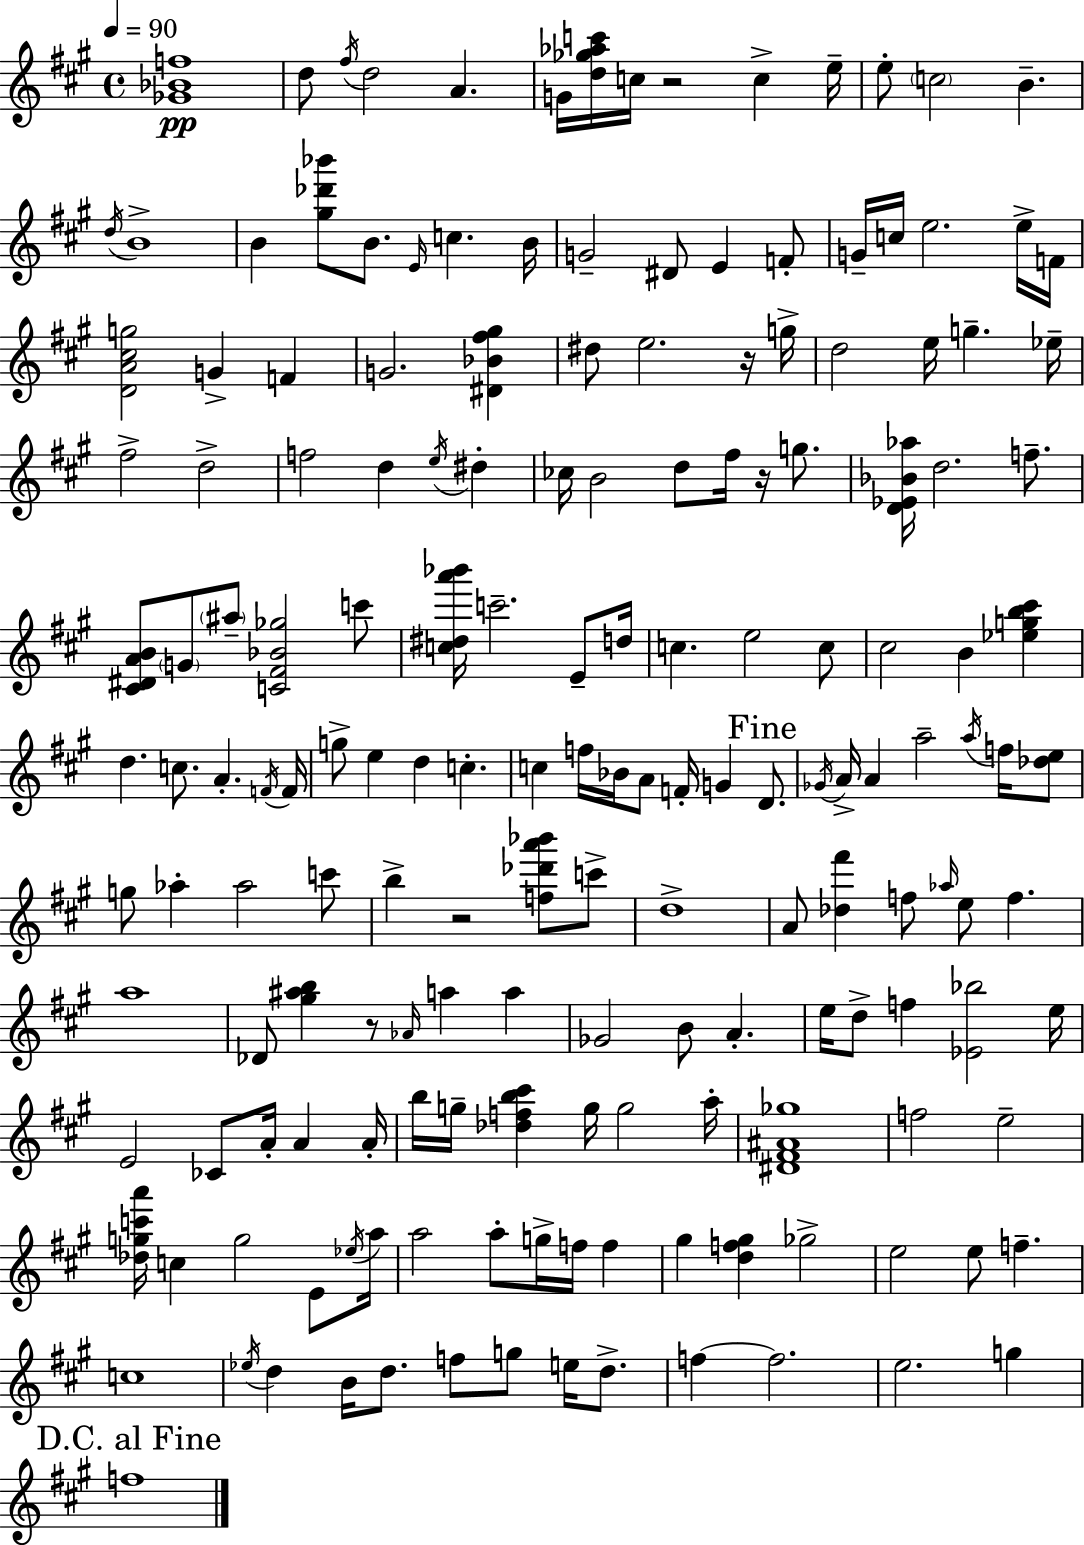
{
  \clef treble
  \time 4/4
  \defaultTimeSignature
  \key a \major
  \tempo 4 = 90
  <ges' bes' f''>1\pp | d''8 \acciaccatura { fis''16 } d''2 a'4. | g'16 <d'' ges'' aes'' c'''>16 c''16 r2 c''4-> e''16-- | e''8-. \parenthesize c''2 b'4.-- | \break \acciaccatura { d''16 } b'1-> | b'4 <gis'' des''' bes'''>8 b'8. \grace { e'16 } c''4. b'16 | g'2-- dis'8 e'4 f'8-. | g'16-- c''16 e''2. e''16-> f'16 | \break <d' a' cis'' g''>2 g'4-> f'4 | g'2. <dis' bes' fis'' gis''>4 | dis''8 e''2. r16 g''16-> | d''2 e''16 g''4.-- ees''16-- | \break fis''2-> d''2-> | f''2 d''4 \acciaccatura { e''16 } dis''4-. | ces''16 b'2 d''8 fis''16 r16 g''8. | <d' ees' bes' aes''>16 d''2. f''8.-- | \break <cis' dis' a' b'>8 \parenthesize g'8 \parenthesize ais''8-- <c' fis' bes' ges''>2 c'''8 | <c'' dis'' a''' bes'''>16 c'''2.-- e'8-- d''16 | c''4. e''2 c''8 | cis''2 b'4 <ees'' g'' b'' cis'''>4 | \break d''4. c''8. a'4.-. \acciaccatura { f'16 } f'16 | g''8-> e''4 d''4 c''4.-. | c''4 f''16 bes'16 a'8 f'16-. g'4 d'8. | \once \override Score.RehearsalMark.break-visibility = #begin-of-line-invisible \once \override Score.RehearsalMark.self-alignment-X = #RIGHT \mark "Fine" \acciaccatura { ges'16 } a'16-> a'4 a''2-- \acciaccatura { a''16 } f''16 <des'' e''>8 | \break g''8 aes''4-. aes''2 c'''8 | b''4-> r2 <f'' des''' a''' bes'''>8 c'''8-> | d''1-> | a'8 <des'' fis'''>4 f''8 \grace { aes''16 } e''8 f''4. | \break a''1 | des'8 <gis'' ais'' b''>4 r8 \grace { aes'16 } a''4 a''4 | ges'2 b'8 a'4.-. | e''16 d''8-> f''4 <ees' bes''>2 e''16 | \break e'2 ces'8 a'16-. a'4 a'16-. | b''16 g''16-- <des'' f'' b'' cis'''>4 g''16 g''2 a''16-. | <dis' fis' ais' ges''>1 | f''2 e''2-- | \break <des'' g'' c''' a'''>16 c''4 g''2 e'8 \acciaccatura { ees''16 } a''16 | a''2 a''8-. g''16-> f''16 f''4 | gis''4 <d'' f'' gis''>4 ges''2-> | e''2 e''8 f''4.-- | \break c''1 | \acciaccatura { ees''16 } d''4 b'16 d''8. f''8 g''8 e''16 d''8.-> | f''4~ f''2. | e''2. g''4 | \break f''1 | \once \override Score.RehearsalMark.break-visibility = #begin-of-line-invisible \once \override Score.RehearsalMark.self-alignment-X = #RIGHT \mark "D.C. al Fine" \bar "|."
}